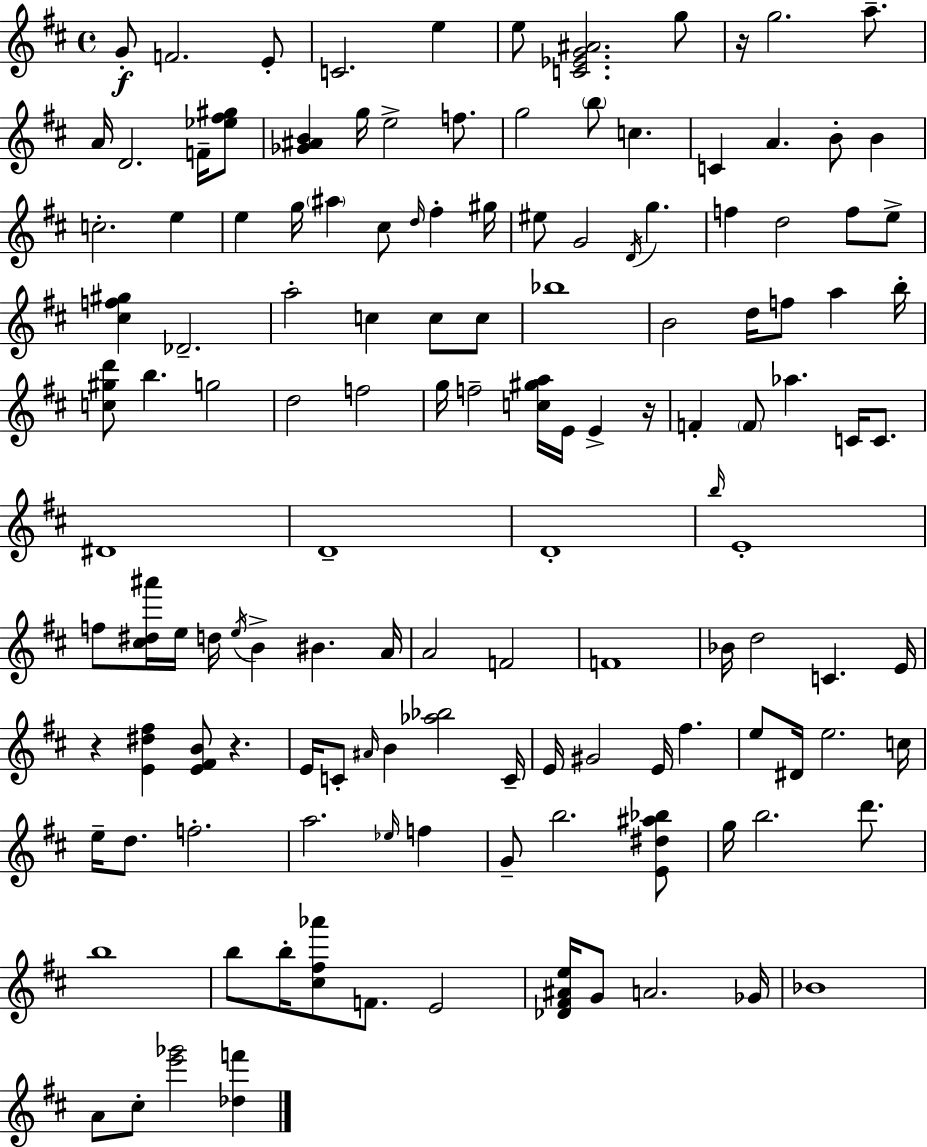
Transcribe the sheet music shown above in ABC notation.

X:1
T:
M:C
L:1/8
K:D
!f!.G =F6 .E | =C6 e2 | e [=C_EG^A]6 g | z/2 g6 !tenuto!a3/2 |
A/2 D6 !tenuto!=F/2 [_e^f^g] | [_G^AB]2 =g/2 !accent!e4 =f3/2 | g4 b =c3 | =C2 A3 .B B2 |
.=c6 e2 | e2 g/2 ^a2 c {d/2} .f2 ^g/2 | ^e G4 {/D/2} g3 | =f2 d4 =f !accent!e |
[c=f^g]2 !tenuto!_D6 | .a4 =c2 =c =c | _b8 | B4 d/2 =f a2 .b/2 |
[=c^gd'] b3 =g4 | d4 =f4 | g/2 !tenuto!=f4 [=c^ga]/2 E/2 !accent!E2 z/2 | .=F2 =F _a3 =C/2 =C3/2 |
^D8 | !tenuto!D8 | .D8 | {b/2} .E8 |
=f [c^d^a']/2 e/2 =d/2 {/e/2} !accent!B2 ^B3 =A/2 | A4 =F4 | =F8 | _B/2 d4 =C3 E/2 |
z2 [E^df]2 [EFB] z3 | E/2 .=C {^A/2} B2 [_a_b]4 !tenuto!=C/2 | E/2 ^G4 E/2 f3 | e ^D/2 e6 =c/2 |
!tenuto!e/2 d3/2 .=f6 | a6 {_e/2} =f2 | !tenuto!G b6 [E^d^a_b] | g/2 b6 d'3/2 |
b8 | b .b/2 [cf_a'] =F3/2 E4 | [_DF^Ae]/2 G =A6 _G/2 | _B8 |
A .c [e'_g']4 [_d=f']2 |]